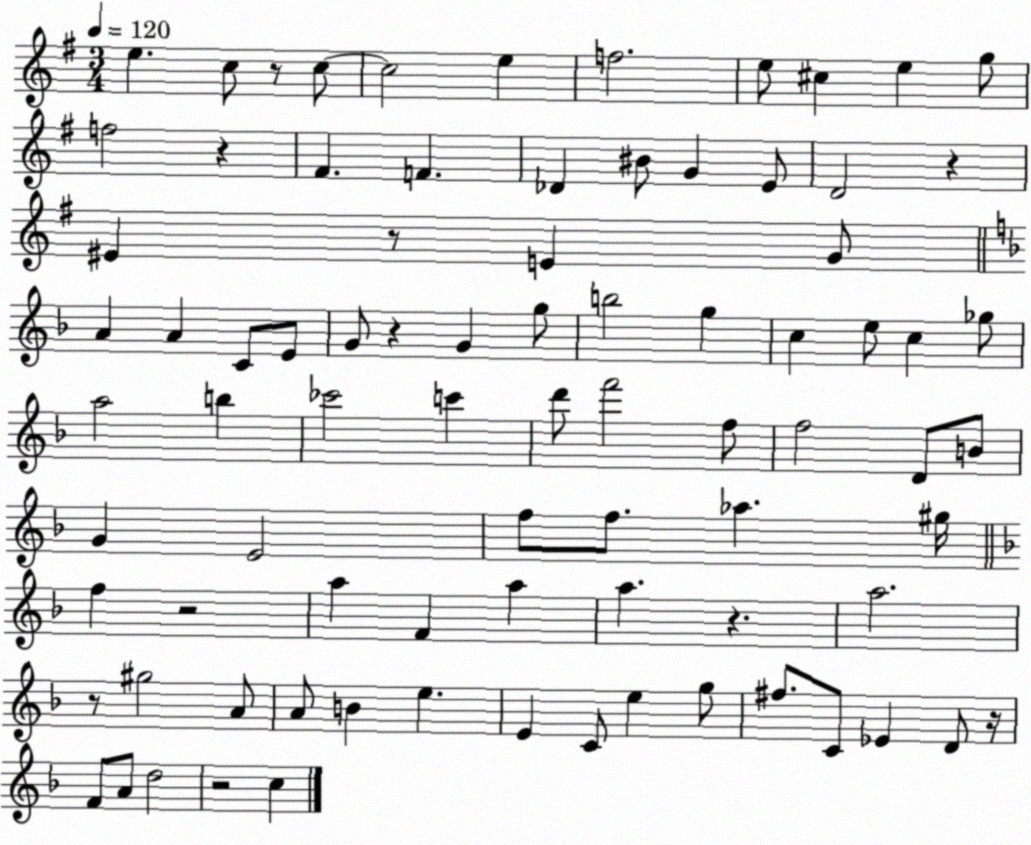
X:1
T:
M:3/4
L:1/8
Q:1/4=120
K:G
e3 c z c- | c4 e2 | =f6 | e ^c2 e2 g |
=f4 z2 | F3 =F3 | _D2 ^B G2 E | D4 z2 |
^E2 z =E2 G ||
K:Dm
A2 A2 C E | G z2 G2 g | =b4 g2 | c2 e c2 _g |
a4 =b2 | _c'4 =c'2 | d' f'4 f | f4 D =B |
G2 E4 | f f3/2 _a3 ^g/2 ||
K:Dm
f2 z4 | a2 F2 a2 | a3 z3 | a6 |
z ^g4 A | A =B2 e3 | E2 C e2 g | ^f3/2 C _E2 D z/2 |
F A d4 | z4 c2 |]